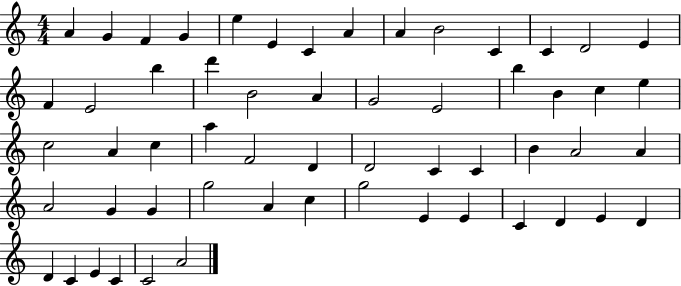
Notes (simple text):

A4/q G4/q F4/q G4/q E5/q E4/q C4/q A4/q A4/q B4/h C4/q C4/q D4/h E4/q F4/q E4/h B5/q D6/q B4/h A4/q G4/h E4/h B5/q B4/q C5/q E5/q C5/h A4/q C5/q A5/q F4/h D4/q D4/h C4/q C4/q B4/q A4/h A4/q A4/h G4/q G4/q G5/h A4/q C5/q G5/h E4/q E4/q C4/q D4/q E4/q D4/q D4/q C4/q E4/q C4/q C4/h A4/h